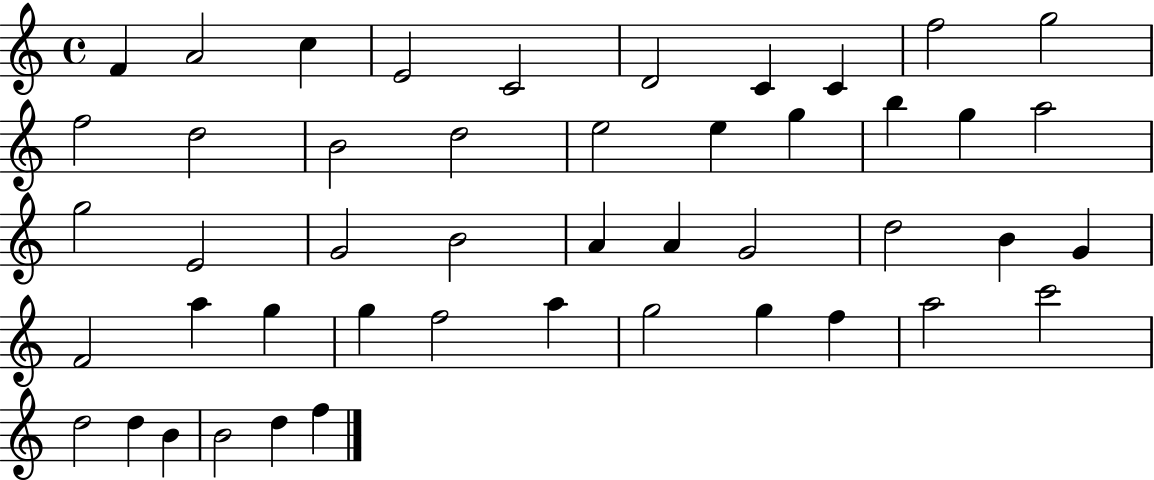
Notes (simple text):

F4/q A4/h C5/q E4/h C4/h D4/h C4/q C4/q F5/h G5/h F5/h D5/h B4/h D5/h E5/h E5/q G5/q B5/q G5/q A5/h G5/h E4/h G4/h B4/h A4/q A4/q G4/h D5/h B4/q G4/q F4/h A5/q G5/q G5/q F5/h A5/q G5/h G5/q F5/q A5/h C6/h D5/h D5/q B4/q B4/h D5/q F5/q